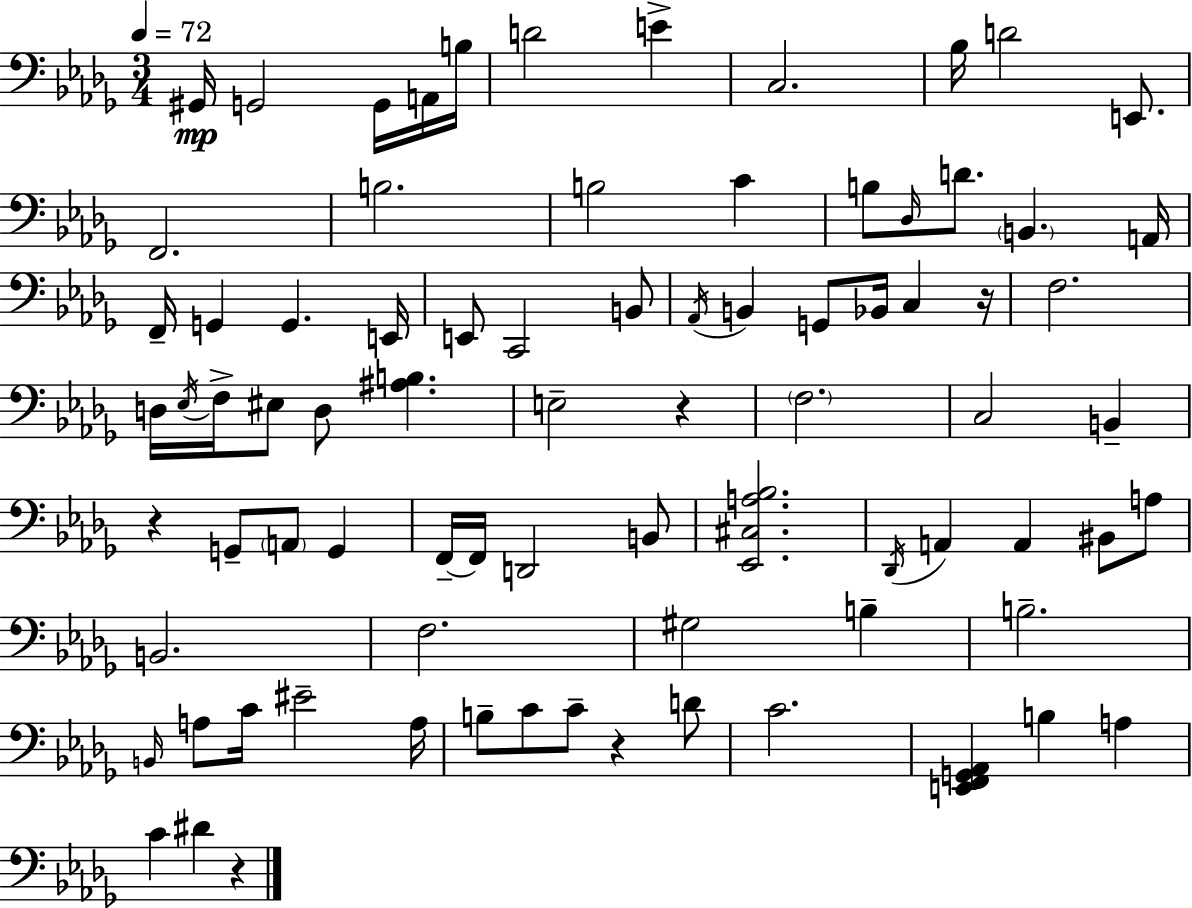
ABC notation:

X:1
T:
M:3/4
L:1/8
Q:1/4=72
K:Bbm clef=bass
!mp!^G,,/2 =G,,4 =G,,/2 =A,,/2 =B,/2 | =D4 !accent!=E2 | C,6 | B,/2 =D4 =E,,3/2 |
F,,6 | =B,6 | =B,4 C2 | =B, {D,/2} =D3/2 =B,,3 =A,,/2 |
!tenuto!F,,/2 =G,,2 =G,,3 =E,,/2 | =E,, C,,4 =B,, | {/A,,/2} =B,,2 =G,, _B,,/2 C,2 z/2 | F,6 |
=D,/2 {/E,/2} !accent!F,/2 ^E, =D, [^A,=B,]3 | !tenuto!=E,4 z2 | F,6 | C,4 !tenuto!=B,,2 |
z2 !tenuto!=G,, =A,, =G,,2 | !tenuto!F,,/2- F,,/2 =D,,4 =B,, | [E,,^C,=A,B,]6 | {/D,,/2} =A,,2 =A,,2 ^B,, =A, |
=B,,6 | F,6 | ^G,4 !tenuto!=B,2 | !tenuto!=B,6 |
{=B,,/2} =A, C/2 !tenuto!^E4 =A,/2 | !tenuto!=B, C !tenuto!C z2 =D | C6 | [=E,,F,,=G,,A,,]2 =B,2 =A,2 |
C2 ^D2 z2 |]